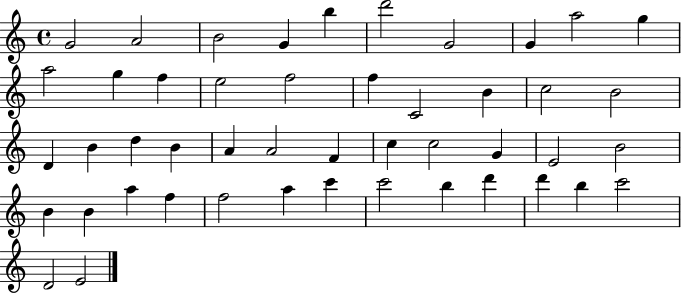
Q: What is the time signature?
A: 4/4